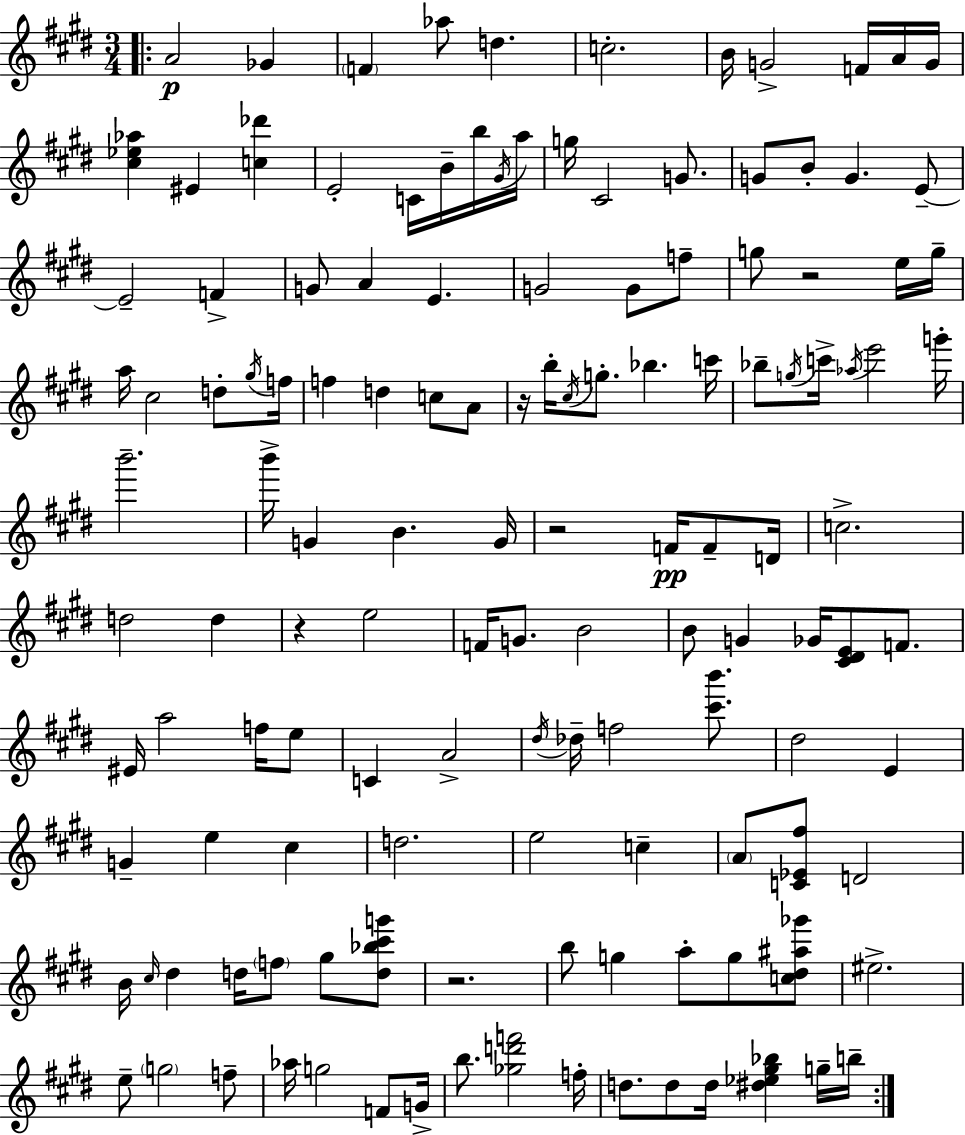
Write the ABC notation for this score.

X:1
T:
M:3/4
L:1/8
K:E
|: !p!A4 _G2 | =F2 _a =d3 | .=c6 | B/2 !accent!=G4 =F/2 A/2 =G/2 |
[c_e_a]2 ^E2 [=c_d']2 | .E4 =C/2 !tenuto!B/2 b/2 {/G/2} a/2 | =g/2 C4 =G3/2 | =G .B =G3 !tenuto!E- |
!tenuto!E4 !accent!=F2 | =G A2 E3 | =G4 =G !tenuto!=f | =g z4 e/2 !tenuto!=g/2 |
a/2 c4 .=d {/g/2} =f/2 | =f2 =d2 =c A | z/2 .b/2 {/c/2} .=g3/2 _b3 =c'/2 | !tenuto!_b {/=g/2} !accent!=c'/2 {/_a/2} e'4 .=g'/2 |
!tenuto!b'6 | !accent!b'/2 =G2 B3 =G/2 | z4 !pp!=F/2 !tenuto!=F =D/2 | !accent!=c6 |
=d4 =d2 | z2 e4 | =F/2 =G3/2 B4 | B =G2 _G/2 [CDE] =F3/2 |
^E/2 a4 =f/2 =e | =C2 !accent!A4 | {/d/2} !tenuto!_d/2 =f4 [c'b']3/2 | d4 E2 |
!tenuto!=G2 e2 c2 | =d6 | e4 !tenuto!=c2 | A [=C_Ef] =D4 |
B/2 {c/2} d2 =d/2 =f g [=d_bc'=g'] | z6 | b =g2 .a =g [=cd^a_g'] | !accent!^e6 |
!tenuto!e =g4 !tenuto!=f | _a/2 =g4 =F !accent!=G/2 | b3/2 [_g=d'=f']4 .=f/2 | =d3/2 =d =d/2 [^d_eg_b]2 !tenuto!=g/2 !tenuto!=b/2 :|